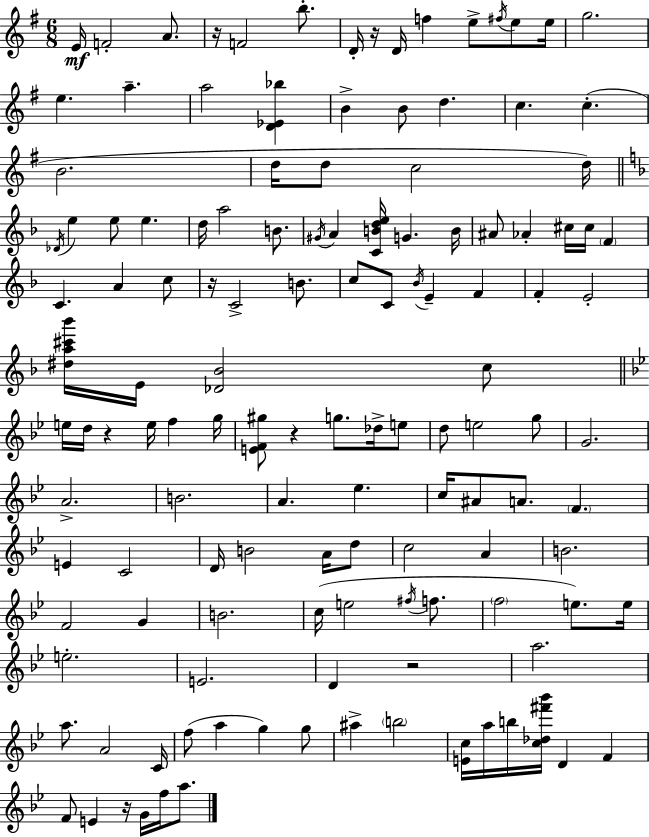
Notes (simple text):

E4/s F4/h A4/e. R/s F4/h B5/e. D4/s R/s D4/s F5/q E5/e {F#5/s} E5/e E5/s G5/h. E5/q. A5/q. A5/h [D4,Eb4,Bb5]/q B4/q B4/e D5/q. C5/q. C5/q. B4/h. D5/s D5/e C5/h D5/s {Db4/s} E5/q E5/e E5/q. D5/s A5/h B4/e. {G#4/s} A4/q [C4,B4,D5,E5]/s G4/q. B4/s A#4/e Ab4/q C#5/s C#5/s F4/q C4/q. A4/q C5/e R/s C4/h B4/e. C5/e C4/e {Bb4/s} E4/q F4/q F4/q E4/h [D#5,A5,C#6,Bb6]/s E4/s [Db4,Bb4]/h C5/e E5/s D5/s R/q E5/s F5/q G5/s [E4,F4,G#5]/e R/q G5/e. Db5/s E5/e D5/e E5/h G5/e G4/h. A4/h. B4/h. A4/q. Eb5/q. C5/s A#4/e A4/e. F4/q. E4/q C4/h D4/s B4/h A4/s D5/e C5/h A4/q B4/h. F4/h G4/q B4/h. C5/s E5/h {F#5/s} F5/e. F5/h E5/e. E5/s E5/h. E4/h. D4/q R/h A5/h. A5/e. A4/h C4/s F5/e A5/q G5/q G5/e A#5/q B5/h [E4,C5]/s A5/s B5/s [C5,Db5,F#6,Bb6]/s D4/q F4/q F4/e E4/q R/s G4/s F5/s A5/e.